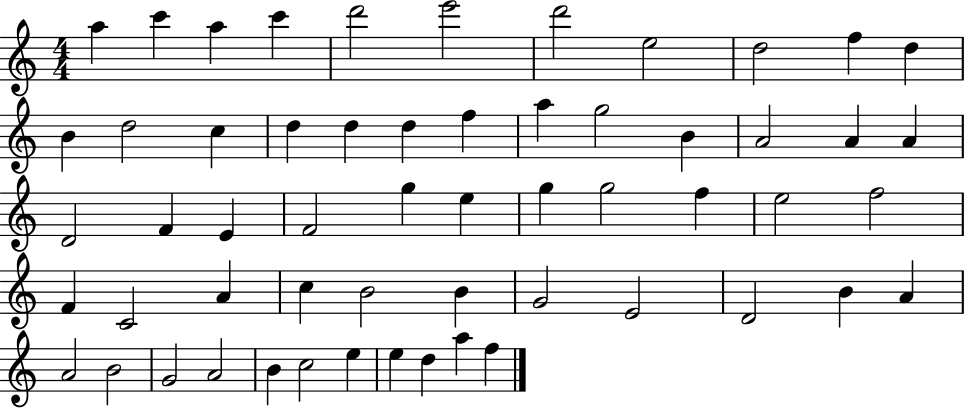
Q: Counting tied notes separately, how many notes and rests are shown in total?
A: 57